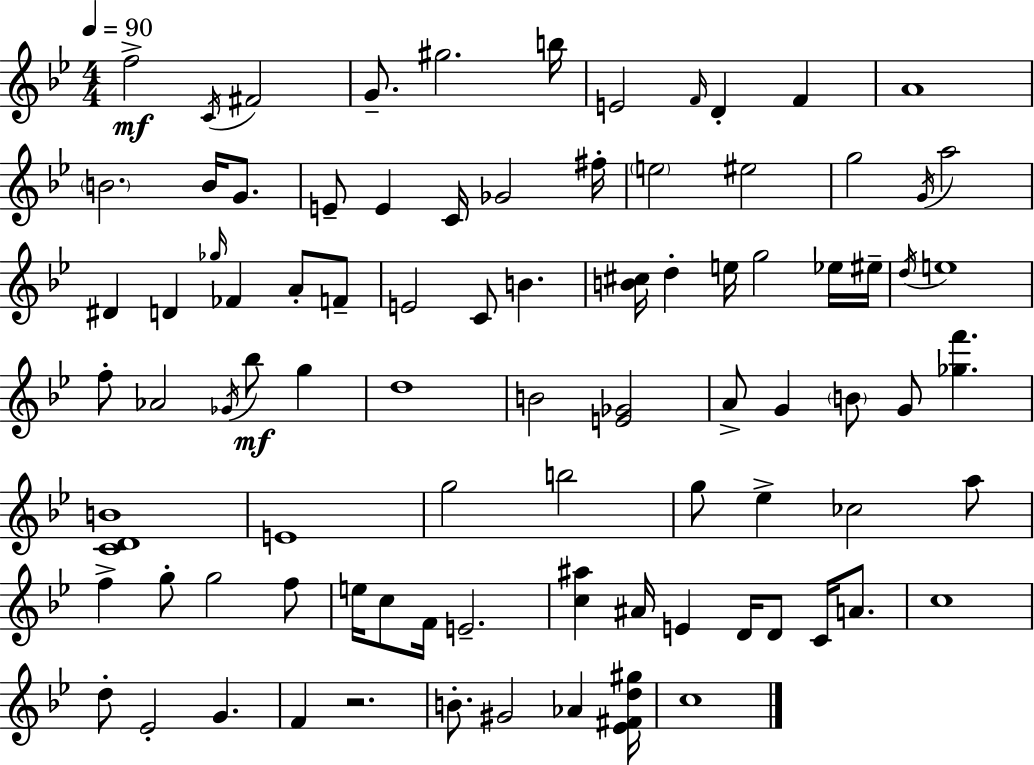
{
  \clef treble
  \numericTimeSignature
  \time 4/4
  \key g \minor
  \tempo 4 = 90
  f''2->\mf \acciaccatura { c'16 } fis'2 | g'8.-- gis''2. b''16 | e'2 \grace { f'16 } d'4-. f'4 | a'1 | \break \parenthesize b'2. b'16 g'8. | e'8-- e'4 c'16 ges'2 fis''16-. | \parenthesize e''2 eis''2 | g''2 \acciaccatura { g'16 } a''2 | \break dis'4 d'4 \grace { ges''16 } fes'4 a'8-. f'8-- | e'2 c'8 b'4. | <b' cis''>16 d''4-. e''16 g''2 ees''16 eis''16-- | \acciaccatura { d''16 } e''1 | \break f''8-. aes'2 \acciaccatura { ges'16 } bes''8\mf g''4 | d''1 | b'2 <e' ges'>2 | a'8-> g'4 \parenthesize b'8 g'8 <ges'' f'''>4. | \break <c' d' b'>1 | e'1 | g''2 b''2 | g''8 ees''4-> ces''2 a''8 | \break f''4-> g''8-. g''2 f''8 | e''16 c''8 f'16 e'2.-- | <c'' ais''>4 ais'16 e'4 d'16 d'8 c'16 a'8. | c''1 | \break d''8-. ees'2-. g'4. | f'4 r2. | b'8.-. gis'2 aes'4 <ees' fis' d'' gis''>16 | c''1 | \break \bar "|."
}